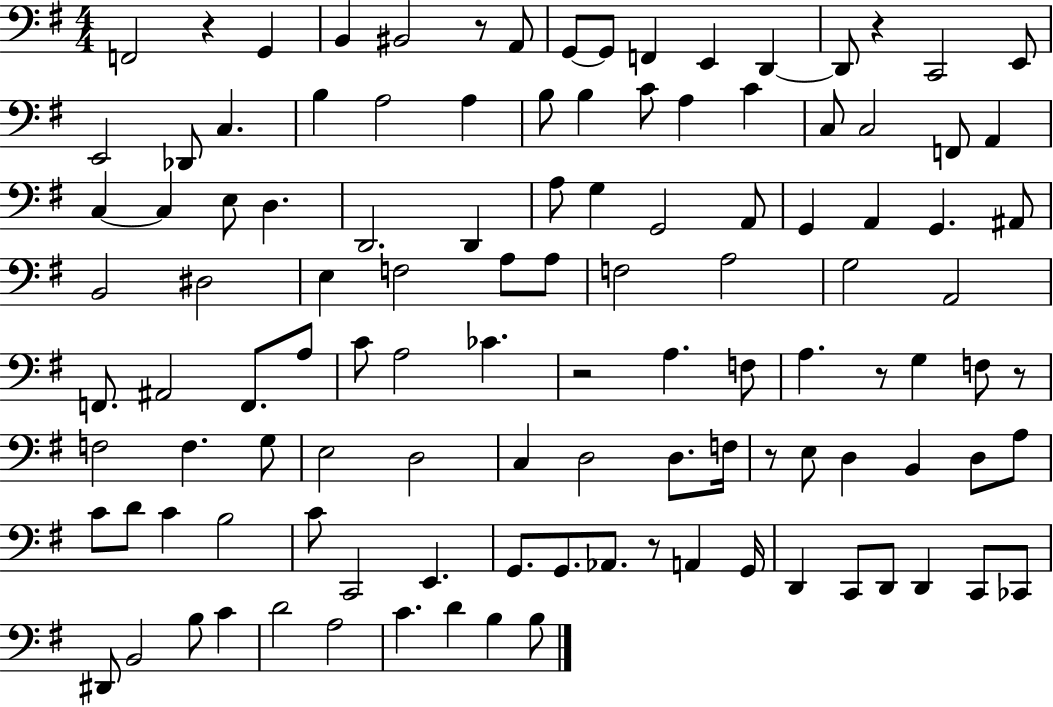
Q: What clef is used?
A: bass